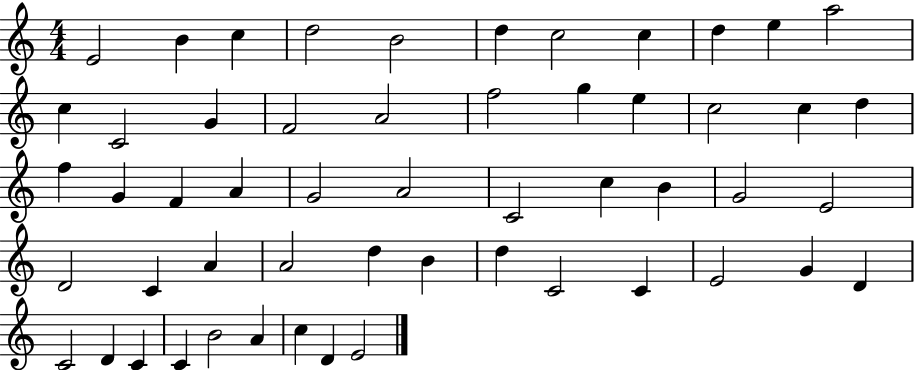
X:1
T:
M:4/4
L:1/8
K:C
E4 B2 c2 | d4 B4 | d2 c4 c2 | d2 e2 a4 |
c2 C4 G2 | F4 A4 | f4 g2 e2 | c4 c2 d2 |
f2 G2 F2 A2 | G4 A4 | C4 c2 B2 | G4 E4 |
D4 C2 A2 | A4 d2 B2 | d2 C4 C2 | E4 G2 D2 |
C4 D2 C2 | C2 B4 A2 | c2 D2 E4 |]